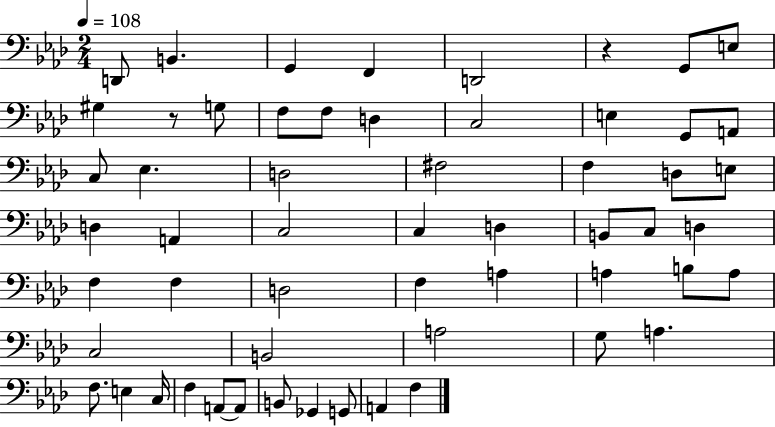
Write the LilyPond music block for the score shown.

{
  \clef bass
  \numericTimeSignature
  \time 2/4
  \key aes \major
  \tempo 4 = 108
  d,8 b,4. | g,4 f,4 | d,2 | r4 g,8 e8 | \break gis4 r8 g8 | f8 f8 d4 | c2 | e4 g,8 a,8 | \break c8 ees4. | d2 | fis2 | f4 d8 e8 | \break d4 a,4 | c2 | c4 d4 | b,8 c8 d4 | \break f4 f4 | d2 | f4 a4 | a4 b8 a8 | \break c2 | b,2 | a2 | g8 a4. | \break f8. e4 c16 | f4 a,8~ a,8 | b,8 ges,4 g,8 | a,4 f4 | \break \bar "|."
}